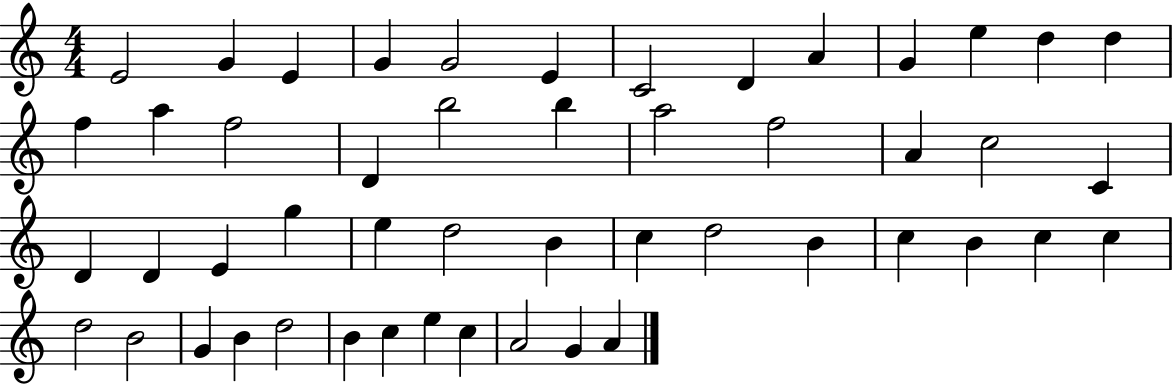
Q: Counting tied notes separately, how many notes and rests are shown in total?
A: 50